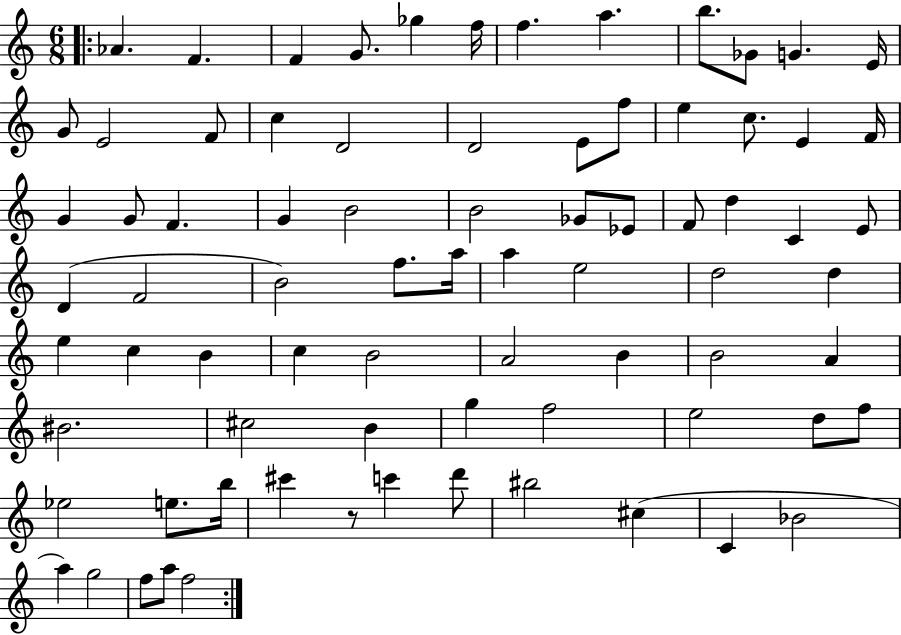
{
  \clef treble
  \numericTimeSignature
  \time 6/8
  \key c \major
  \repeat volta 2 { \bar ".|:" aes'4. f'4. | f'4 g'8. ges''4 f''16 | f''4. a''4. | b''8. ges'8 g'4. e'16 | \break g'8 e'2 f'8 | c''4 d'2 | d'2 e'8 f''8 | e''4 c''8. e'4 f'16 | \break g'4 g'8 f'4. | g'4 b'2 | b'2 ges'8 ees'8 | f'8 d''4 c'4 e'8 | \break d'4( f'2 | b'2) f''8. a''16 | a''4 e''2 | d''2 d''4 | \break e''4 c''4 b'4 | c''4 b'2 | a'2 b'4 | b'2 a'4 | \break bis'2. | cis''2 b'4 | g''4 f''2 | e''2 d''8 f''8 | \break ees''2 e''8. b''16 | cis'''4 r8 c'''4 d'''8 | bis''2 cis''4( | c'4 bes'2 | \break a''4) g''2 | f''8 a''8 f''2 | }
}